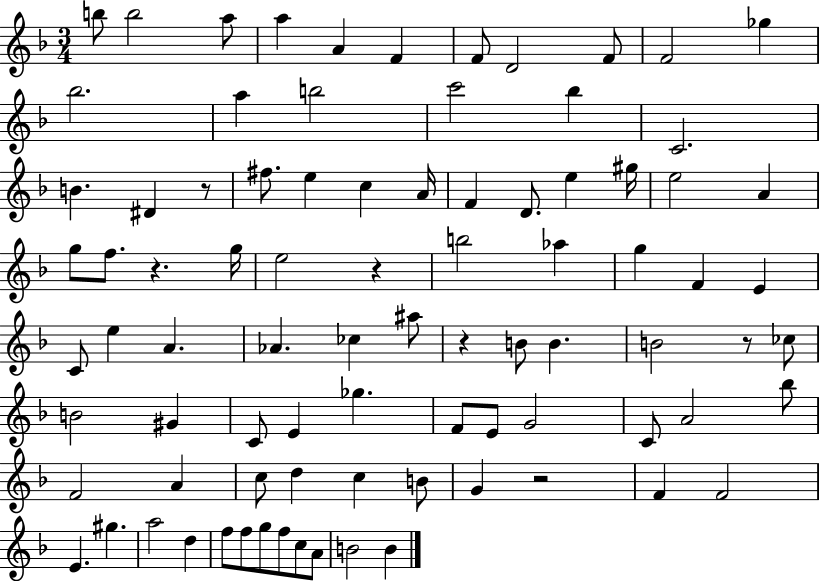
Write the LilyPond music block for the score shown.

{
  \clef treble
  \numericTimeSignature
  \time 3/4
  \key f \major
  b''8 b''2 a''8 | a''4 a'4 f'4 | f'8 d'2 f'8 | f'2 ges''4 | \break bes''2. | a''4 b''2 | c'''2 bes''4 | c'2. | \break b'4. dis'4 r8 | fis''8. e''4 c''4 a'16 | f'4 d'8. e''4 gis''16 | e''2 a'4 | \break g''8 f''8. r4. g''16 | e''2 r4 | b''2 aes''4 | g''4 f'4 e'4 | \break c'8 e''4 a'4. | aes'4. ces''4 ais''8 | r4 b'8 b'4. | b'2 r8 ces''8 | \break b'2 gis'4 | c'8 e'4 ges''4. | f'8 e'8 g'2 | c'8 a'2 bes''8 | \break f'2 a'4 | c''8 d''4 c''4 b'8 | g'4 r2 | f'4 f'2 | \break e'4. gis''4. | a''2 d''4 | f''8 f''8 g''8 f''8 c''8 a'8 | b'2 b'4 | \break \bar "|."
}